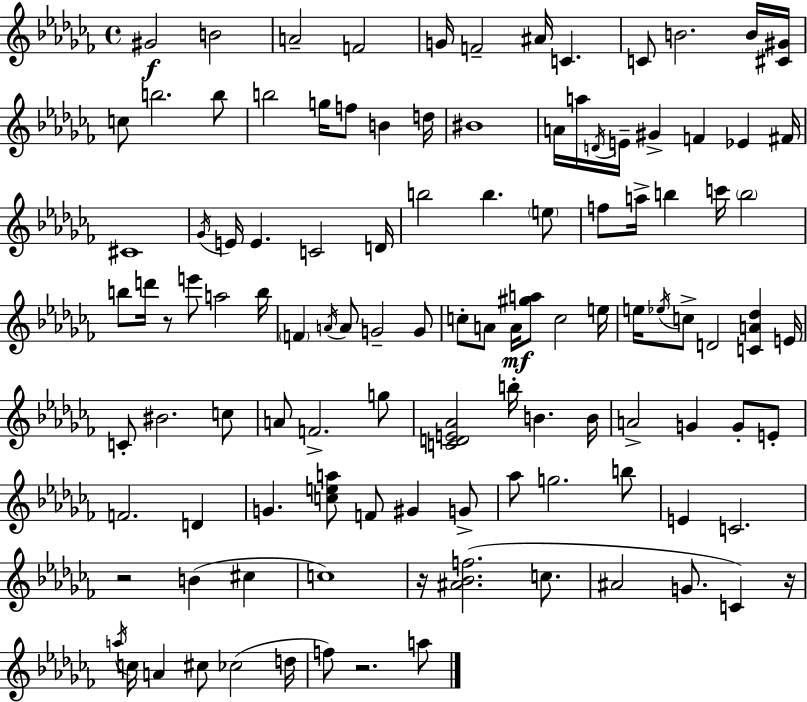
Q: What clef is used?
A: treble